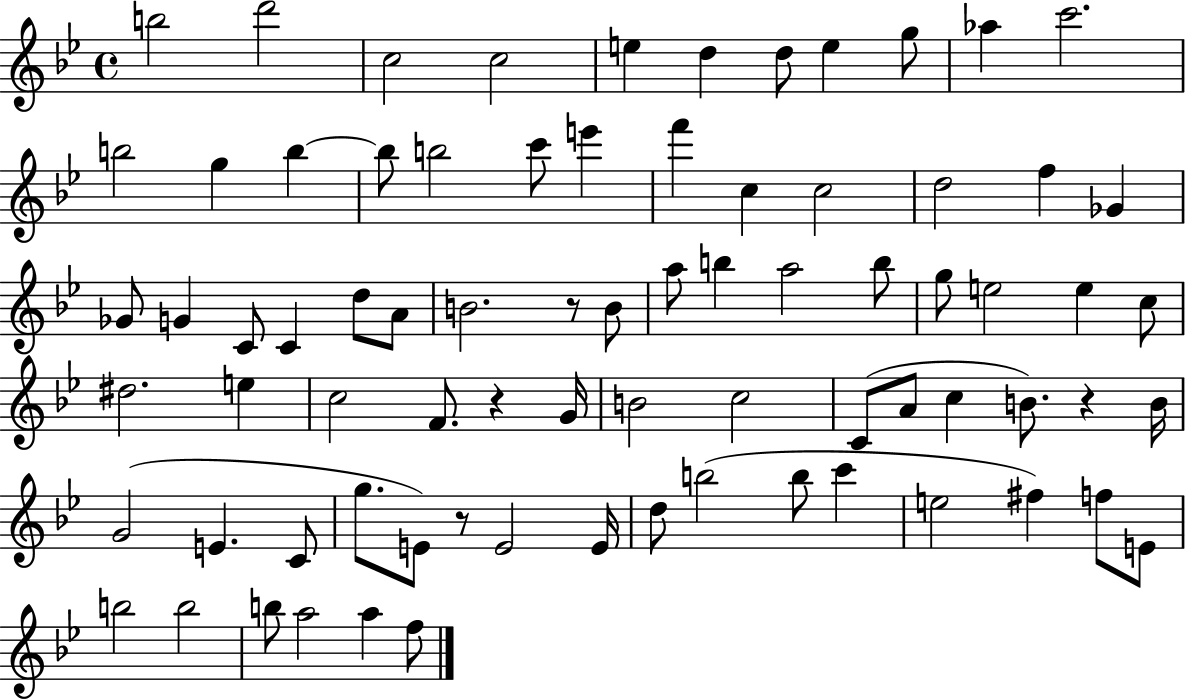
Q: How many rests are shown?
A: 4